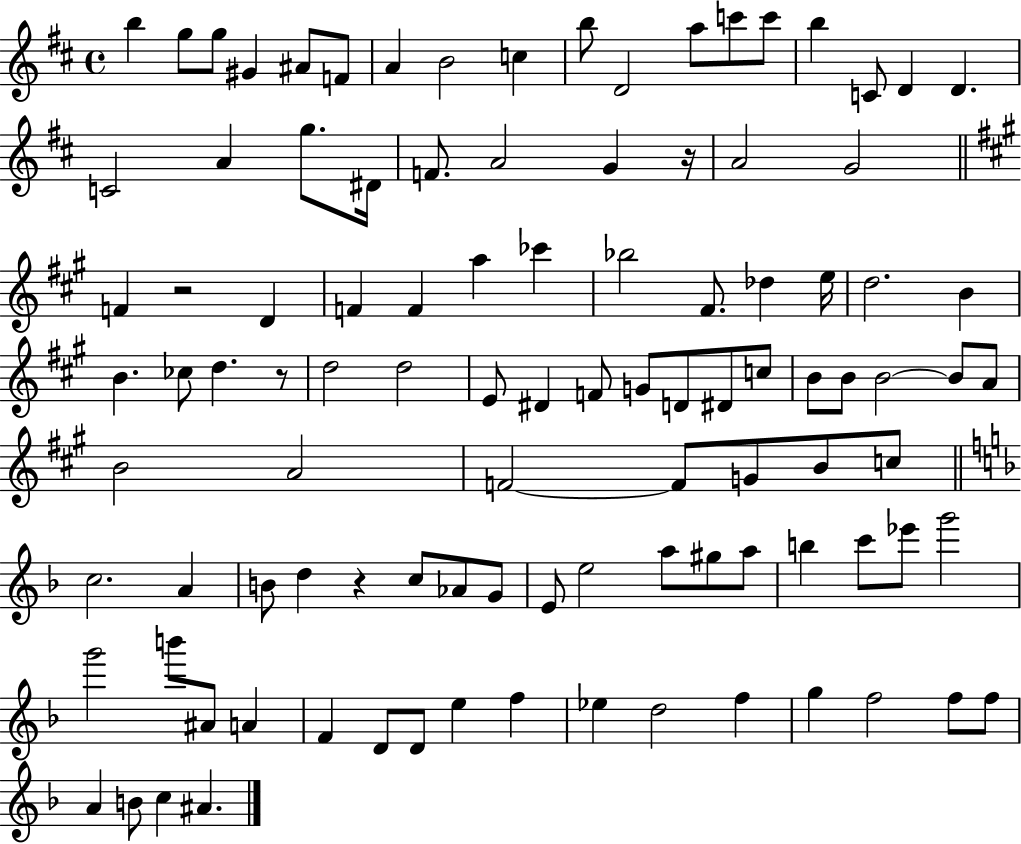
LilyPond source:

{
  \clef treble
  \time 4/4
  \defaultTimeSignature
  \key d \major
  b''4 g''8 g''8 gis'4 ais'8 f'8 | a'4 b'2 c''4 | b''8 d'2 a''8 c'''8 c'''8 | b''4 c'8 d'4 d'4. | \break c'2 a'4 g''8. dis'16 | f'8. a'2 g'4 r16 | a'2 g'2 | \bar "||" \break \key a \major f'4 r2 d'4 | f'4 f'4 a''4 ces'''4 | bes''2 fis'8. des''4 e''16 | d''2. b'4 | \break b'4. ces''8 d''4. r8 | d''2 d''2 | e'8 dis'4 f'8 g'8 d'8 dis'8 c''8 | b'8 b'8 b'2~ b'8 a'8 | \break b'2 a'2 | f'2~ f'8 g'8 b'8 c''8 | \bar "||" \break \key f \major c''2. a'4 | b'8 d''4 r4 c''8 aes'8 g'8 | e'8 e''2 a''8 gis''8 a''8 | b''4 c'''8 ees'''8 g'''2 | \break g'''2 b'''8 ais'8 a'4 | f'4 d'8 d'8 e''4 f''4 | ees''4 d''2 f''4 | g''4 f''2 f''8 f''8 | \break a'4 b'8 c''4 ais'4. | \bar "|."
}